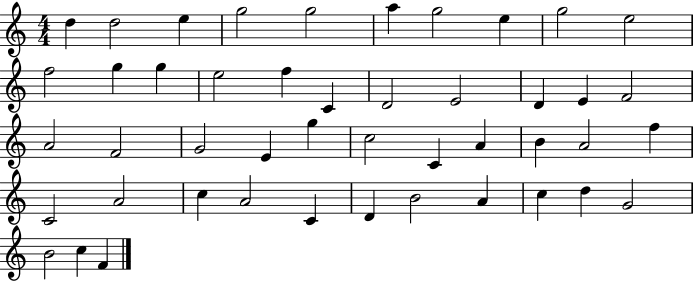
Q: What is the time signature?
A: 4/4